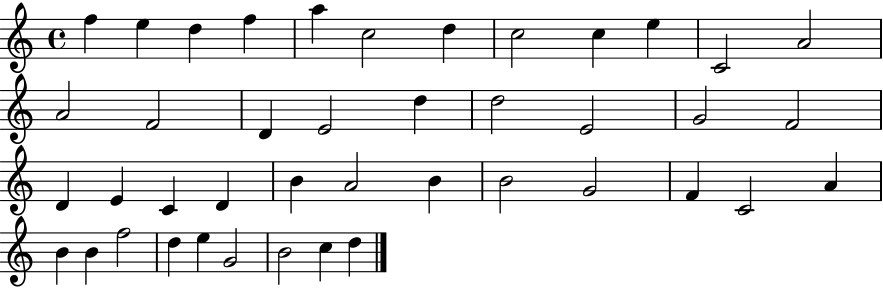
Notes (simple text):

F5/q E5/q D5/q F5/q A5/q C5/h D5/q C5/h C5/q E5/q C4/h A4/h A4/h F4/h D4/q E4/h D5/q D5/h E4/h G4/h F4/h D4/q E4/q C4/q D4/q B4/q A4/h B4/q B4/h G4/h F4/q C4/h A4/q B4/q B4/q F5/h D5/q E5/q G4/h B4/h C5/q D5/q